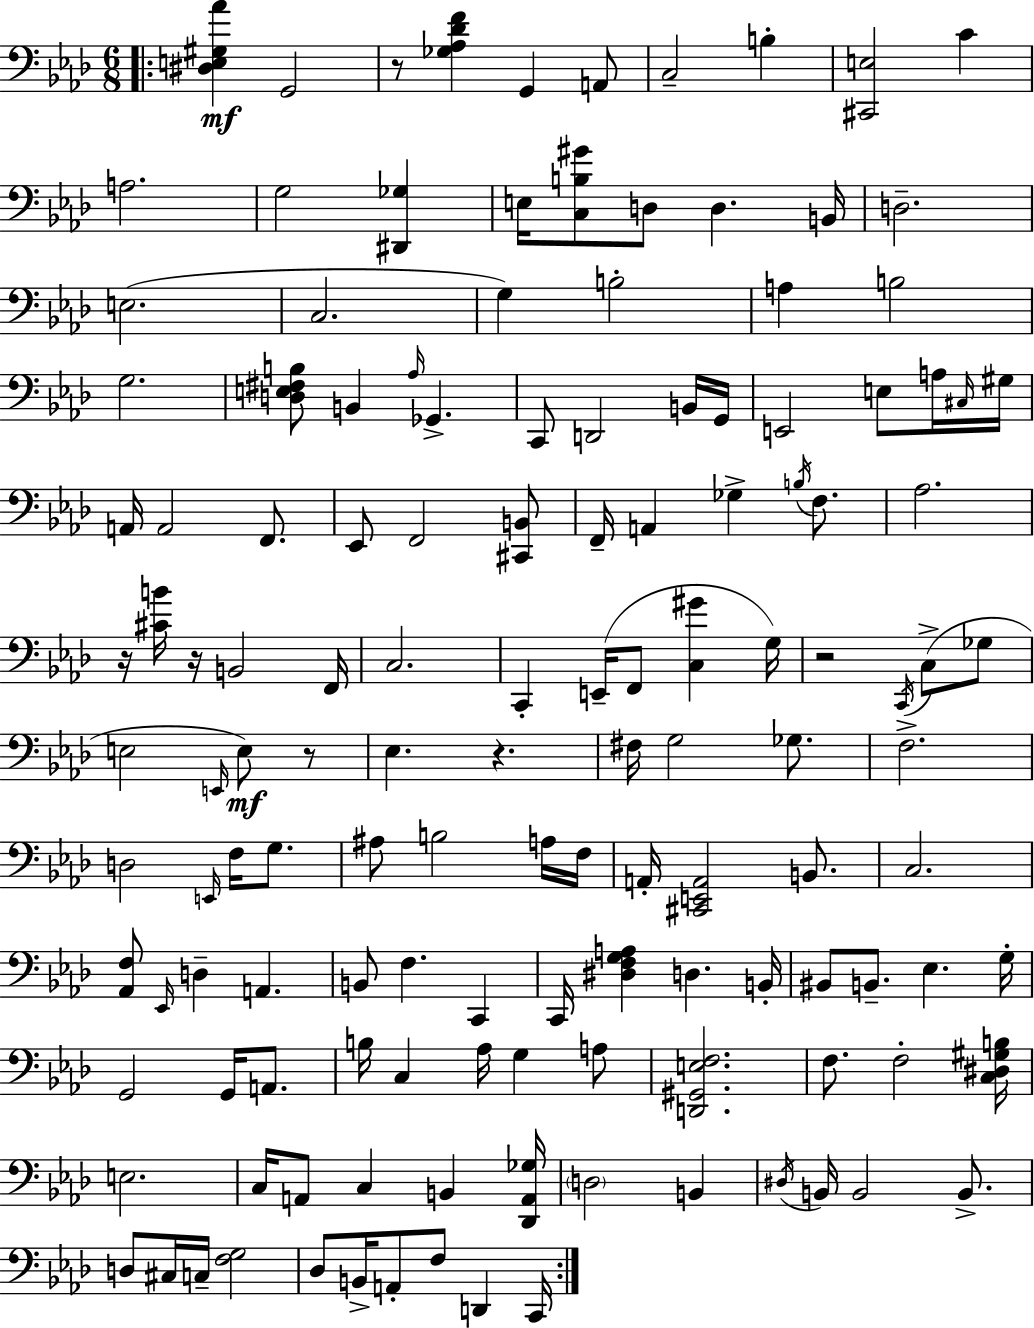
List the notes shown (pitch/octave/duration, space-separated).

[D#3,E3,G#3,Ab4]/q G2/h R/e [Gb3,Ab3,Db4,F4]/q G2/q A2/e C3/h B3/q [C#2,E3]/h C4/q A3/h. G3/h [D#2,Gb3]/q E3/s [C3,B3,G#4]/e D3/e D3/q. B2/s D3/h. E3/h. C3/h. G3/q B3/h A3/q B3/h G3/h. [D3,E3,F#3,B3]/e B2/q {Ab3/s} Gb2/q. C2/e D2/h B2/s G2/s E2/h E3/e A3/s {C#3/s} G#3/s A2/s A2/h F2/e. Eb2/e F2/h [C#2,B2]/e F2/s A2/q Gb3/q {B3/s} F3/e. Ab3/h. R/s [C#4,B4]/s R/s B2/h F2/s C3/h. C2/q E2/s F2/e [C3,G#4]/q G3/s R/h {C2/s} C3/e Gb3/e E3/h {E2/s} E3/e R/e Eb3/q. R/q. F#3/s G3/h Gb3/e. F3/h. D3/h {E2/s} F3/s G3/e. A#3/e B3/h A3/s F3/s A2/s [C#2,E2,A2]/h B2/e. C3/h. [Ab2,F3]/e {Eb2/s} D3/q A2/q. B2/e F3/q. C2/q C2/s [D#3,F3,G3,A3]/q D3/q. B2/s B#2/e B2/e. Eb3/q. G3/s G2/h G2/s A2/e. B3/s C3/q Ab3/s G3/q A3/e [D2,G#2,E3,F3]/h. F3/e. F3/h [C3,D#3,G#3,B3]/s E3/h. C3/s A2/e C3/q B2/q [Db2,A2,Gb3]/s D3/h B2/q {D#3/s} B2/s B2/h B2/e. D3/e C#3/s C3/s [F3,G3]/h Db3/e B2/s A2/e F3/e D2/q C2/s